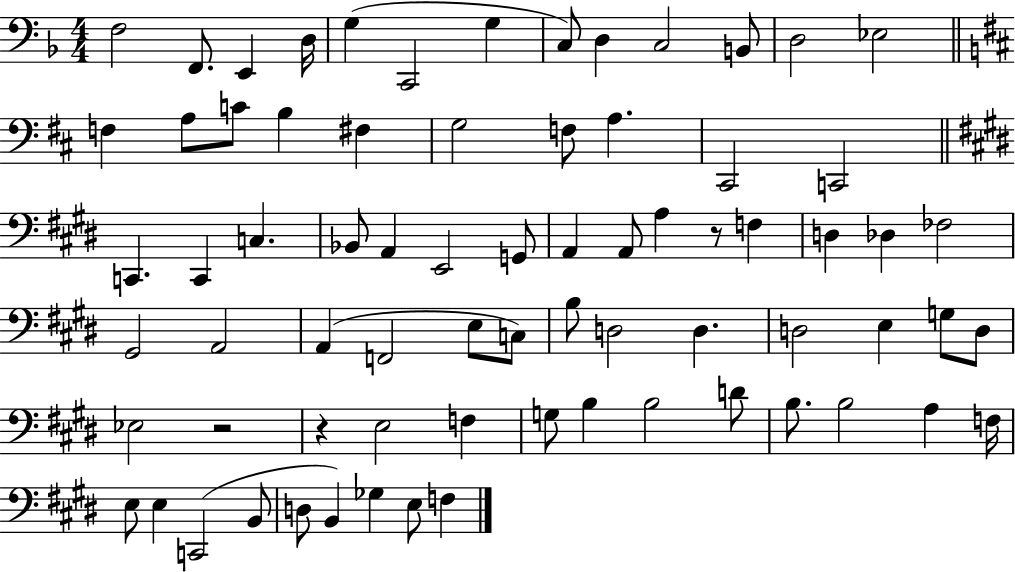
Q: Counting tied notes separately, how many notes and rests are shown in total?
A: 73